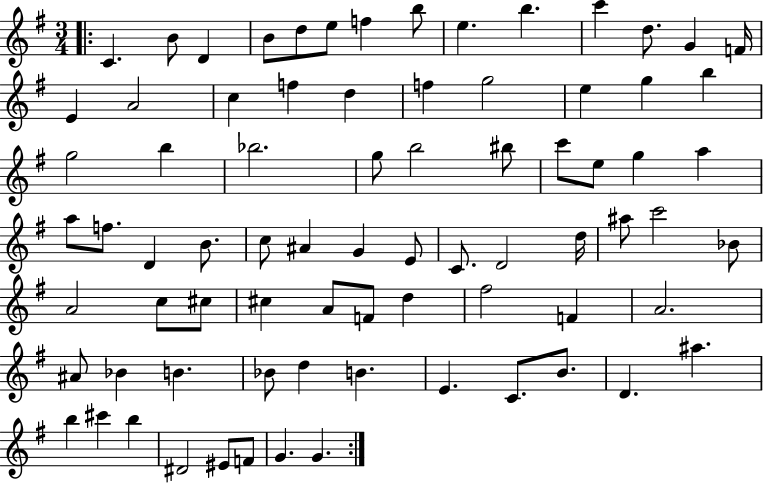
C4/q. B4/e D4/q B4/e D5/e E5/e F5/q B5/e E5/q. B5/q. C6/q D5/e. G4/q F4/s E4/q A4/h C5/q F5/q D5/q F5/q G5/h E5/q G5/q B5/q G5/h B5/q Bb5/h. G5/e B5/h B#5/e C6/e E5/e G5/q A5/q A5/e F5/e. D4/q B4/e. C5/e A#4/q G4/q E4/e C4/e. D4/h D5/s A#5/e C6/h Bb4/e A4/h C5/e C#5/e C#5/q A4/e F4/e D5/q F#5/h F4/q A4/h. A#4/e Bb4/q B4/q. Bb4/e D5/q B4/q. E4/q. C4/e. B4/e. D4/q. A#5/q. B5/q C#6/q B5/q D#4/h E#4/e F4/e G4/q. G4/q.